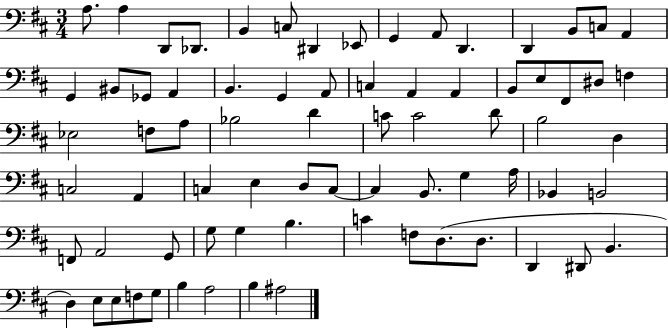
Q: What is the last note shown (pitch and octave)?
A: A#3